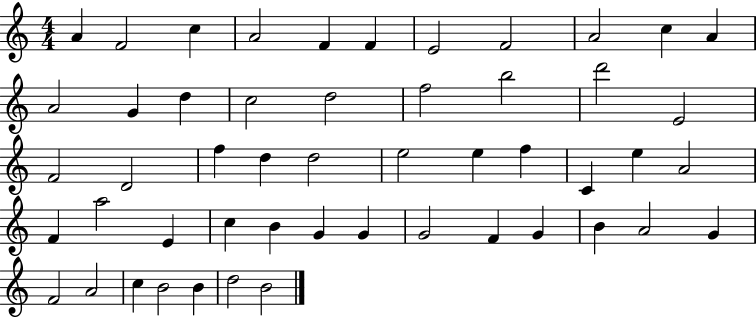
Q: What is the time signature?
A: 4/4